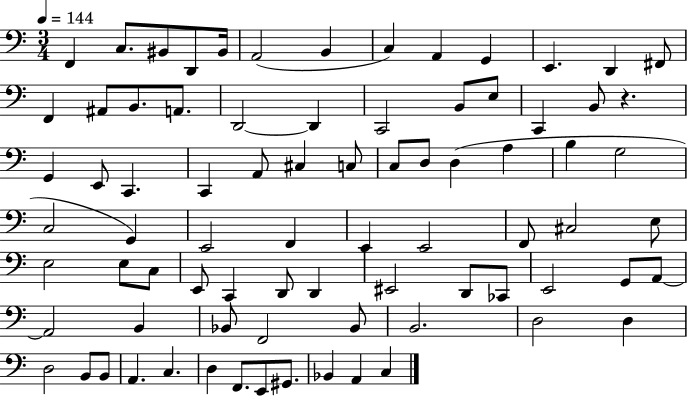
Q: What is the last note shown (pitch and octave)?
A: C3